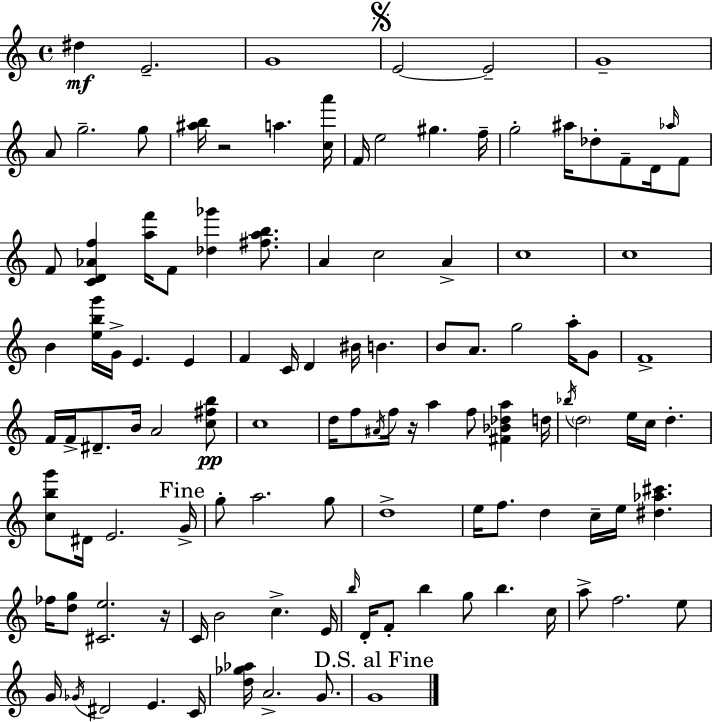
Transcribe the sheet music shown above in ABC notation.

X:1
T:
M:C
L:1/8
K:Am
!mf!^d2 !tenuto!E6 | G8 !segno!| E4- !tenuto!E4 | !tenuto!G8 |
A !tenuto!g6 g | [^ab]/2 z4 =a3 [c=a']/2 | F/2 e4 ^g3 !tenuto!f/2 | .g4 ^a/2 ._d !tenuto!F =D/2 {_a/2} F |
F [CD_Af]2 [=af']/2 F [_d_g']2 [^f=ab]3/2 | A2 c4 !accent!A2 | c8 | c8 |
B2 [ebg']/2 !accent!G/2 E3 E2 | F2 C/2 D2 ^B/2 =B3 | B A3/2 g4 .a/2 G | !accent!F8 |
F/2 !accent!F/2 !tenuto!^D3/2 B/2 A4 !pp![c^fb] | c8 | d/2 f {/^A/2} f/2 z/2 =a2 f [^F_B_d=a]2 =d/2 | {/_b/2} d4 e/2 c/2 .d3 |
[cbg'] ^D/2 E6 !accent!G/2 "^Fine"| .g a6 g | !accent!d8 | e/2 f3/2 d2 !tenuto!c/2 e/2 [^d_a^c']3 |
_f/2 [dg] [^Ce]6 z/2 | C/2 B4 !accent!c3 E/2 | {b/2} .D/2 .F b2 g b3 c/2 | !accent!a f6 e |
G/2 {/_G/2} ^D4 E3 C/2 | [d_g_a]/2 !accent!=A6 =G3/2 | G8 "^D.S. al Fine"|]